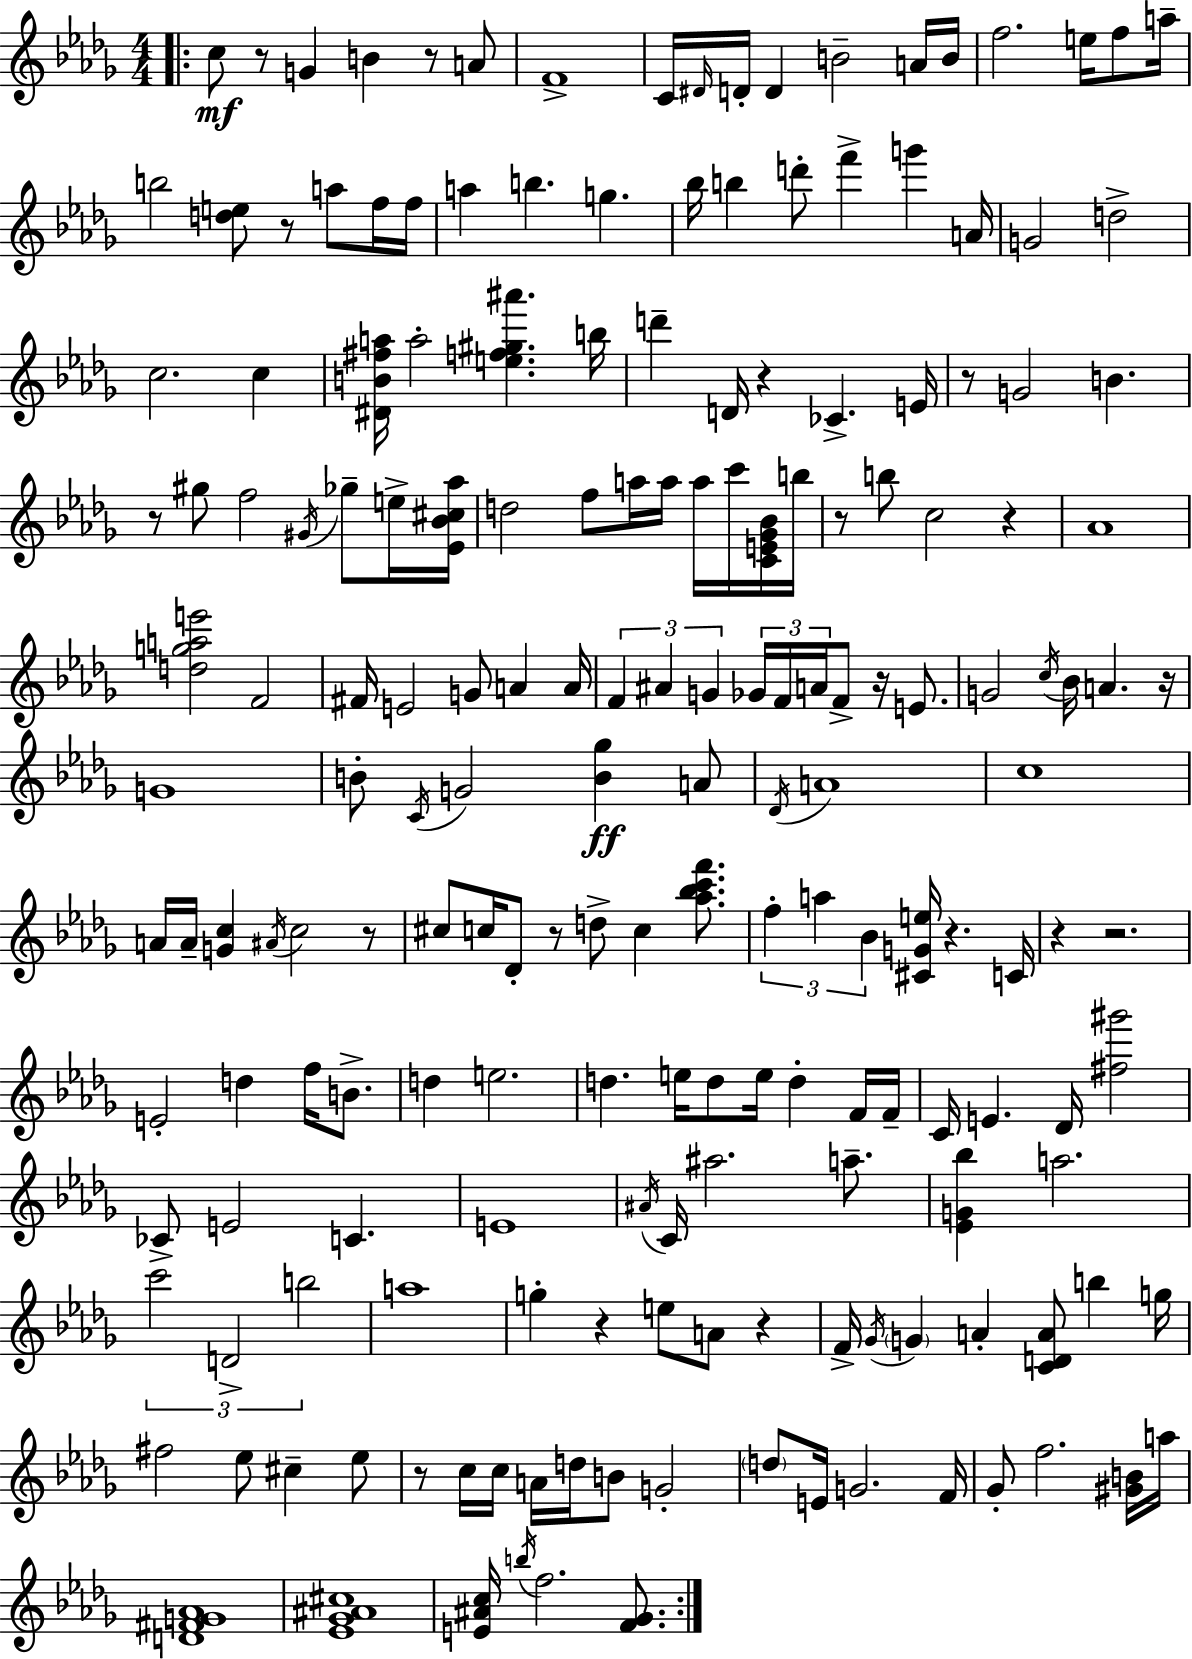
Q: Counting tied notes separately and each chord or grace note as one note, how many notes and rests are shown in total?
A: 188